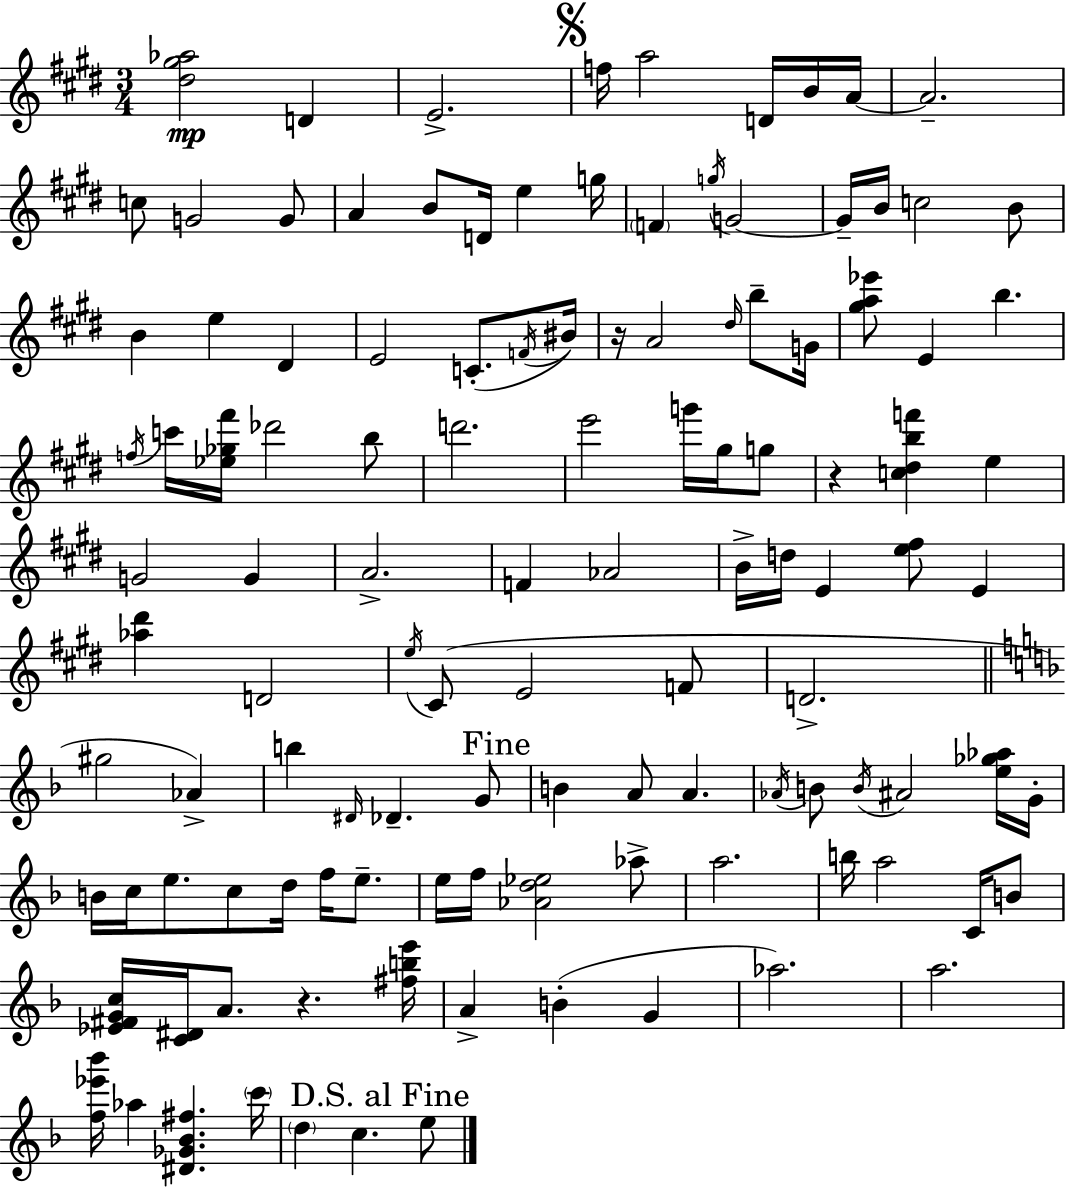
{
  \clef treble
  \numericTimeSignature
  \time 3/4
  \key e \major
  <dis'' gis'' aes''>2\mp d'4 | e'2.-> | \mark \markup { \musicglyph "scripts.segno" } f''16 a''2 d'16 b'16 a'16~ | a'2.-- | \break c''8 g'2 g'8 | a'4 b'8 d'16 e''4 g''16 | \parenthesize f'4 \acciaccatura { g''16 } g'2~ | g'16-- b'16 c''2 b'8 | \break b'4 e''4 dis'4 | e'2 c'8.-.( \acciaccatura { f'16 } bis'16) | r16 a'2 \grace { dis''16 } b''8-- g'16 | <gis'' a'' ees'''>8 e'4 b''4. | \break \acciaccatura { f''16 } c'''16 <ees'' ges'' fis'''>16 des'''2 b''8 | d'''2. | e'''2 g'''16 gis''16 g''8 | r4 <c'' dis'' b'' f'''>4 e''4 | \break g'2 g'4 | a'2.-> | f'4 aes'2 | b'16-> d''16 e'4 <e'' fis''>8 e'4 | \break <aes'' dis'''>4 d'2 | \acciaccatura { e''16 } cis'8( e'2 f'8 | d'2.-> | \bar "||" \break \key d \minor gis''2 aes'4->) | b''4 \grace { dis'16 } des'4.-- g'8 | \once \override Score.RehearsalMark.break-visibility = #begin-of-line-invisible \once \override Score.RehearsalMark.self-alignment-X = #RIGHT \mark "Fine" b'4 a'8 a'4. | \acciaccatura { aes'16 } b'8 \acciaccatura { b'16 } ais'2 <e'' ges'' aes''>16 g'16-. | \break b'16 c''16 e''8. c''8 d''16 f''16 e''8.-- | e''16 f''16 <aes' d'' ees''>2 aes''8-> | a''2. | b''16 a''2 c'16 b'8 | \break <ees' fis' g' c''>16 <c' dis'>16 a'8. r4. <fis'' b'' e'''>16 | a'4-> b'4-.( g'4 | aes''2.) | a''2. | \break <f'' ees''' bes'''>16 aes''4 <dis' ges' bes' fis''>4. \parenthesize c'''16 | \parenthesize d''4 c''4. e''8 | \once \override Score.RehearsalMark.break-visibility = #begin-of-line-invisible \once \override Score.RehearsalMark.self-alignment-X = #RIGHT \mark "D.S. al Fine" \bar "|."
}